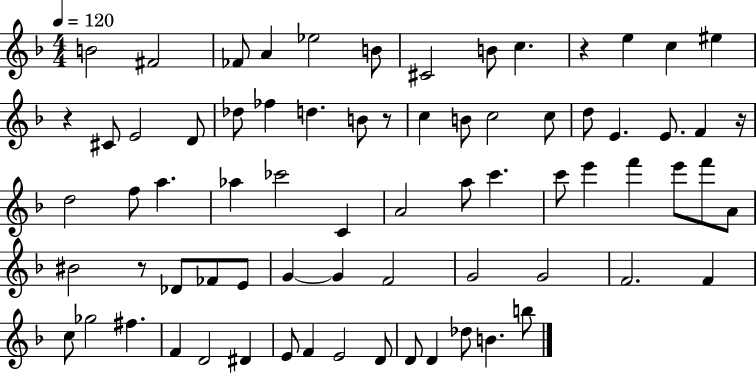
{
  \clef treble
  \numericTimeSignature
  \time 4/4
  \key f \major
  \tempo 4 = 120
  b'2 fis'2 | fes'8 a'4 ees''2 b'8 | cis'2 b'8 c''4. | r4 e''4 c''4 eis''4 | \break r4 cis'8 e'2 d'8 | des''8 fes''4 d''4. b'8 r8 | c''4 b'8 c''2 c''8 | d''8 e'4. e'8. f'4 r16 | \break d''2 f''8 a''4. | aes''4 ces'''2 c'4 | a'2 a''8 c'''4. | c'''8 e'''4 f'''4 e'''8 f'''8 a'8 | \break bis'2 r8 des'8 fes'8 e'8 | g'4~ g'4 f'2 | g'2 g'2 | f'2. f'4 | \break c''8 ges''2 fis''4. | f'4 d'2 dis'4 | e'8 f'4 e'2 d'8 | d'8 d'4 des''8 b'4. b''8 | \break \bar "|."
}